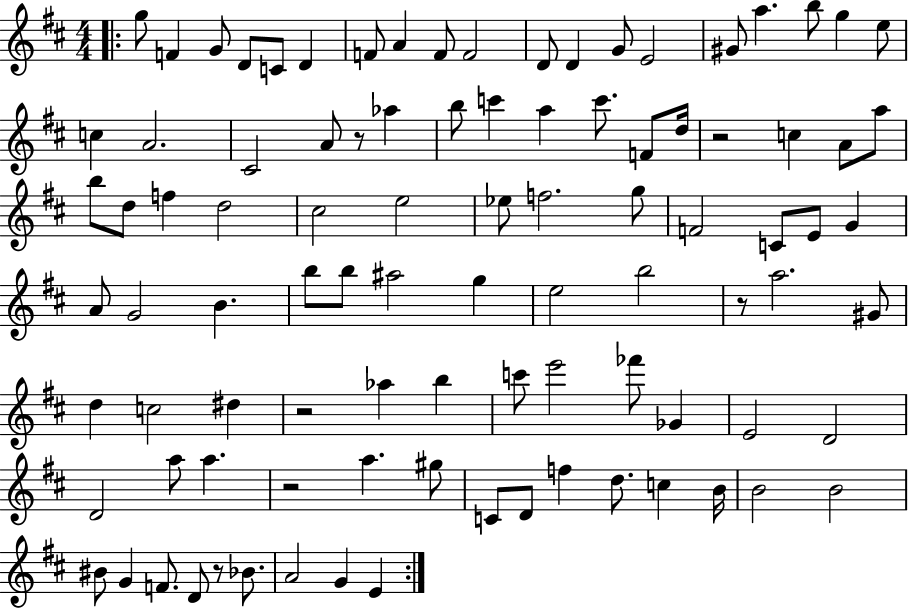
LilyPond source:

{
  \clef treble
  \numericTimeSignature
  \time 4/4
  \key d \major
  \repeat volta 2 { \bar ".|:" g''8 f'4 g'8 d'8 c'8 d'4 | f'8 a'4 f'8 f'2 | d'8 d'4 g'8 e'2 | gis'8 a''4. b''8 g''4 e''8 | \break c''4 a'2. | cis'2 a'8 r8 aes''4 | b''8 c'''4 a''4 c'''8. f'8 d''16 | r2 c''4 a'8 a''8 | \break b''8 d''8 f''4 d''2 | cis''2 e''2 | ees''8 f''2. g''8 | f'2 c'8 e'8 g'4 | \break a'8 g'2 b'4. | b''8 b''8 ais''2 g''4 | e''2 b''2 | r8 a''2. gis'8 | \break d''4 c''2 dis''4 | r2 aes''4 b''4 | c'''8 e'''2 fes'''8 ges'4 | e'2 d'2 | \break d'2 a''8 a''4. | r2 a''4. gis''8 | c'8 d'8 f''4 d''8. c''4 b'16 | b'2 b'2 | \break bis'8 g'4 f'8. d'8 r8 bes'8. | a'2 g'4 e'4 | }
}